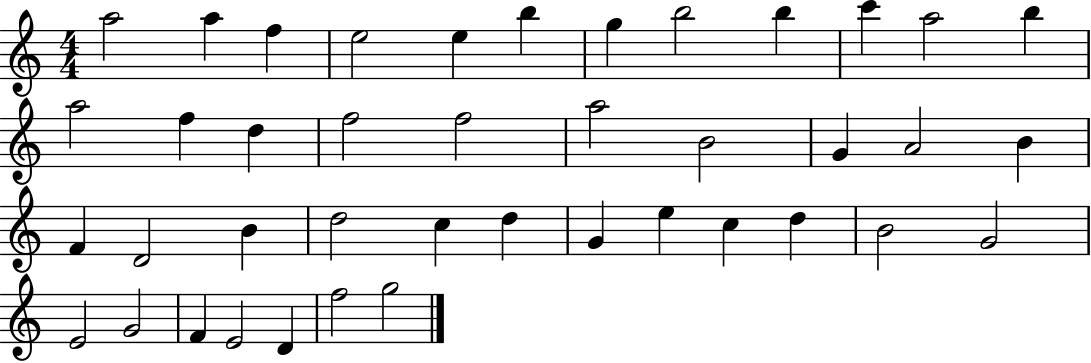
A5/h A5/q F5/q E5/h E5/q B5/q G5/q B5/h B5/q C6/q A5/h B5/q A5/h F5/q D5/q F5/h F5/h A5/h B4/h G4/q A4/h B4/q F4/q D4/h B4/q D5/h C5/q D5/q G4/q E5/q C5/q D5/q B4/h G4/h E4/h G4/h F4/q E4/h D4/q F5/h G5/h